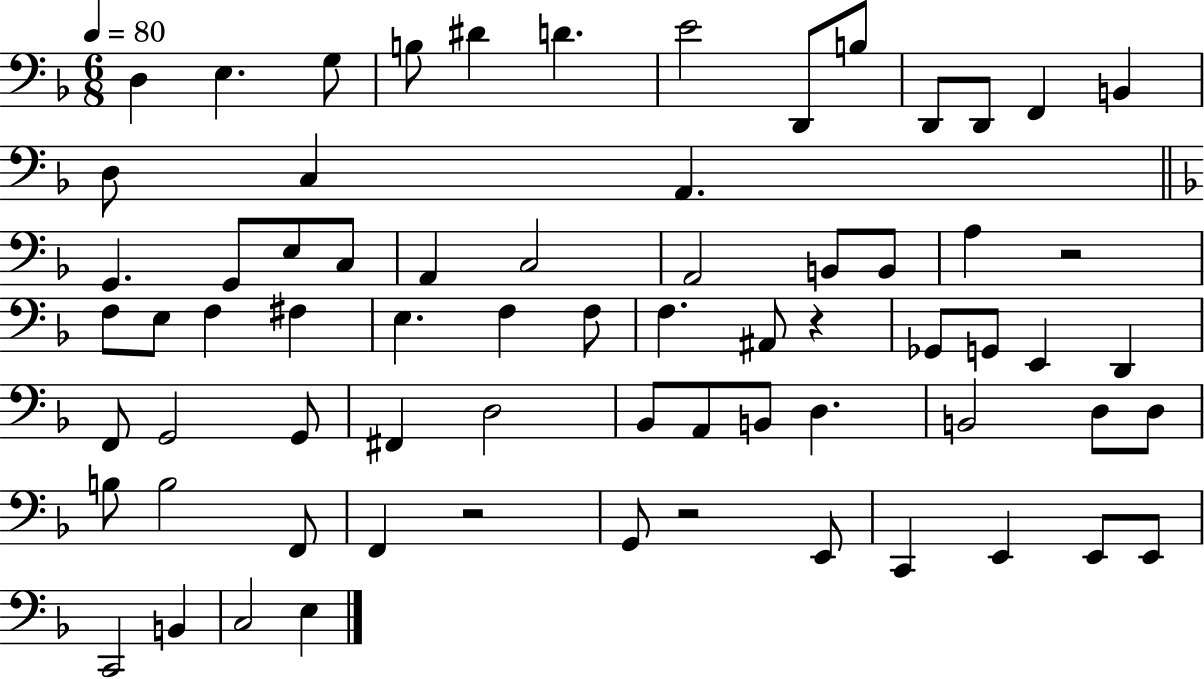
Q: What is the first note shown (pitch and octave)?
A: D3